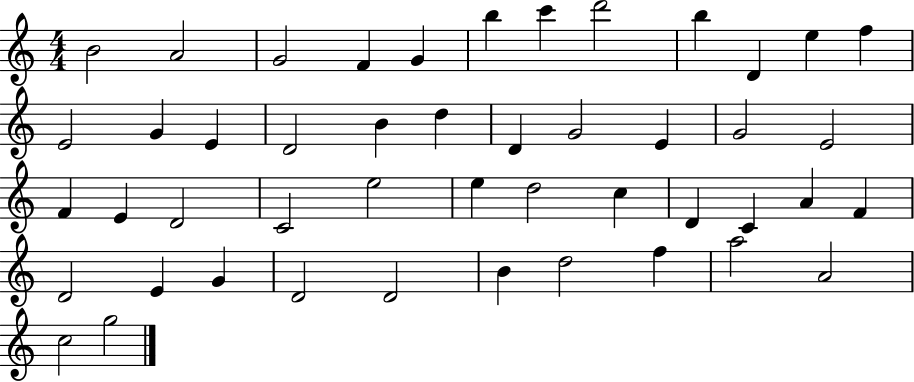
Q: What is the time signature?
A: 4/4